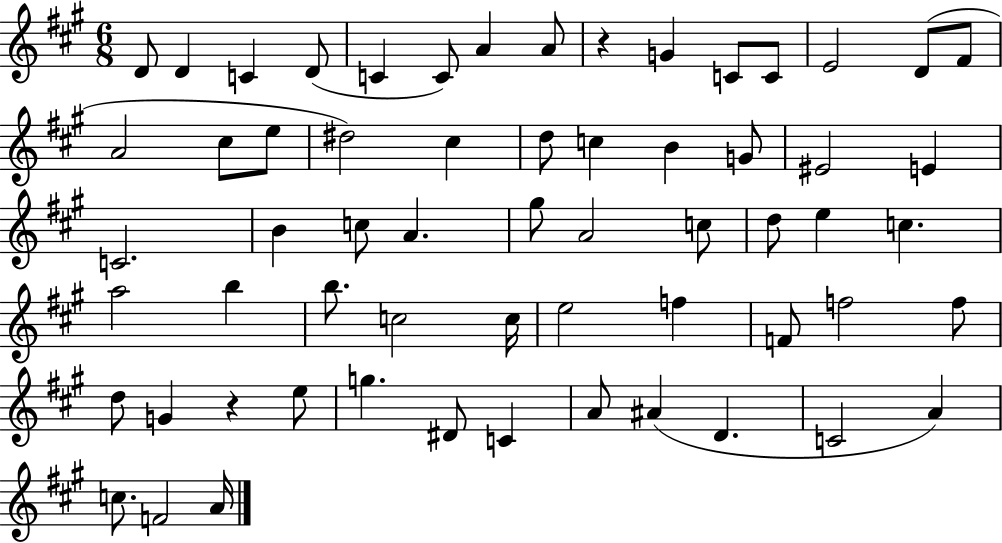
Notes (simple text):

D4/e D4/q C4/q D4/e C4/q C4/e A4/q A4/e R/q G4/q C4/e C4/e E4/h D4/e F#4/e A4/h C#5/e E5/e D#5/h C#5/q D5/e C5/q B4/q G4/e E#4/h E4/q C4/h. B4/q C5/e A4/q. G#5/e A4/h C5/e D5/e E5/q C5/q. A5/h B5/q B5/e. C5/h C5/s E5/h F5/q F4/e F5/h F5/e D5/e G4/q R/q E5/e G5/q. D#4/e C4/q A4/e A#4/q D4/q. C4/h A4/q C5/e. F4/h A4/s